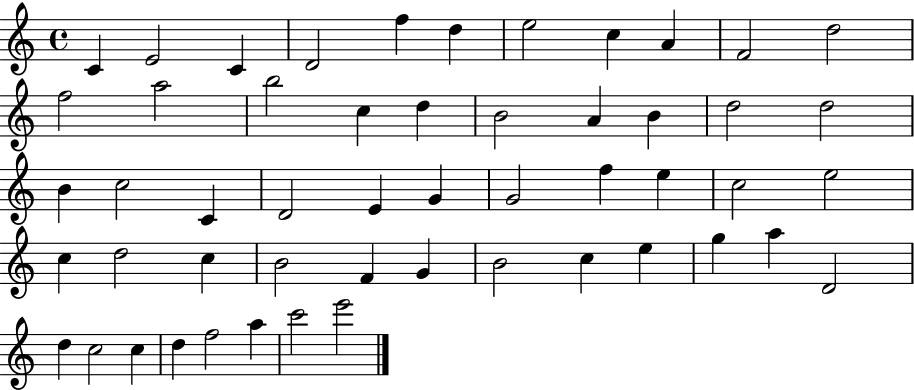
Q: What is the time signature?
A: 4/4